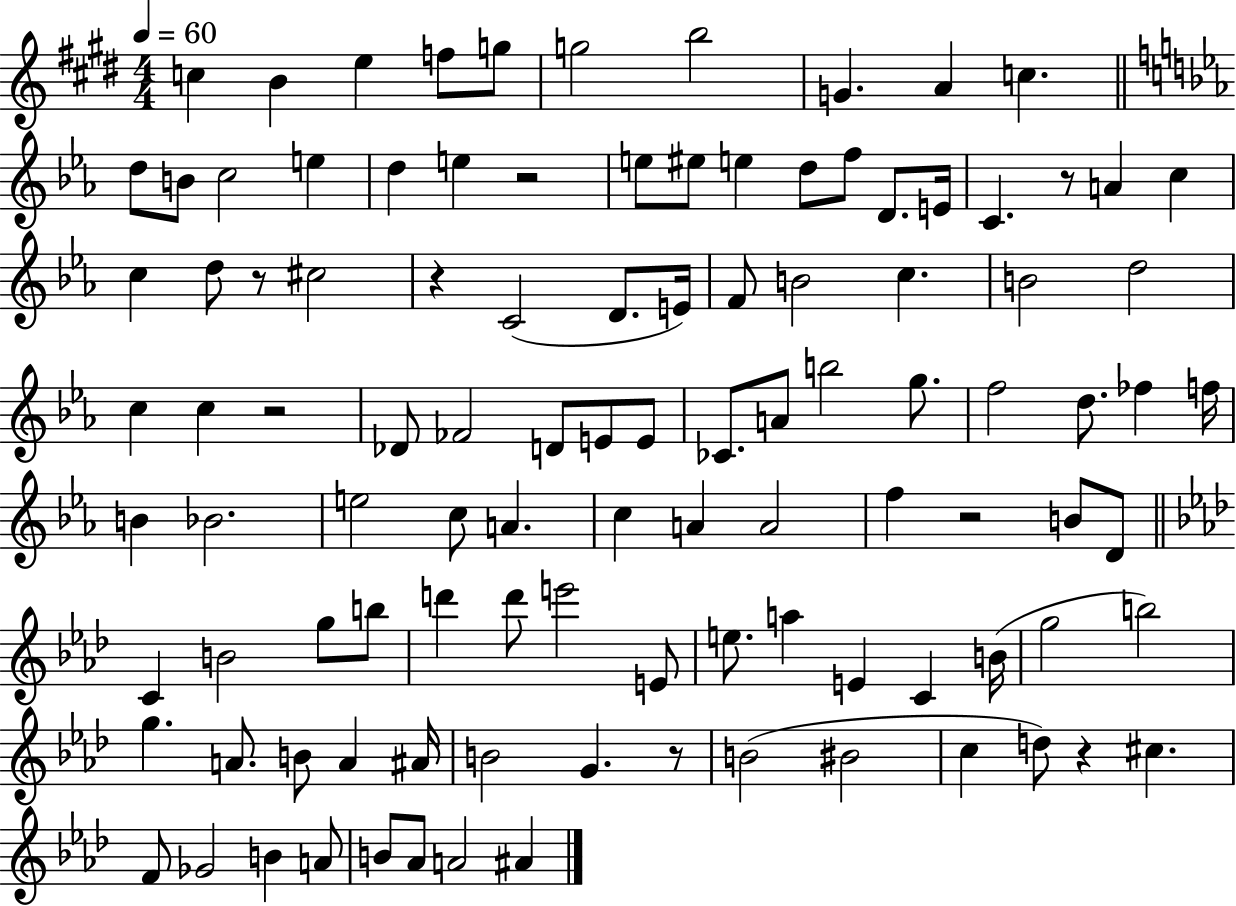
{
  \clef treble
  \numericTimeSignature
  \time 4/4
  \key e \major
  \tempo 4 = 60
  c''4 b'4 e''4 f''8 g''8 | g''2 b''2 | g'4. a'4 c''4. | \bar "||" \break \key ees \major d''8 b'8 c''2 e''4 | d''4 e''4 r2 | e''8 eis''8 e''4 d''8 f''8 d'8. e'16 | c'4. r8 a'4 c''4 | \break c''4 d''8 r8 cis''2 | r4 c'2( d'8. e'16) | f'8 b'2 c''4. | b'2 d''2 | \break c''4 c''4 r2 | des'8 fes'2 d'8 e'8 e'8 | ces'8. a'8 b''2 g''8. | f''2 d''8. fes''4 f''16 | \break b'4 bes'2. | e''2 c''8 a'4. | c''4 a'4 a'2 | f''4 r2 b'8 d'8 | \break \bar "||" \break \key aes \major c'4 b'2 g''8 b''8 | d'''4 d'''8 e'''2 e'8 | e''8. a''4 e'4 c'4 b'16( | g''2 b''2) | \break g''4. a'8. b'8 a'4 ais'16 | b'2 g'4. r8 | b'2( bis'2 | c''4 d''8) r4 cis''4. | \break f'8 ges'2 b'4 a'8 | b'8 aes'8 a'2 ais'4 | \bar "|."
}